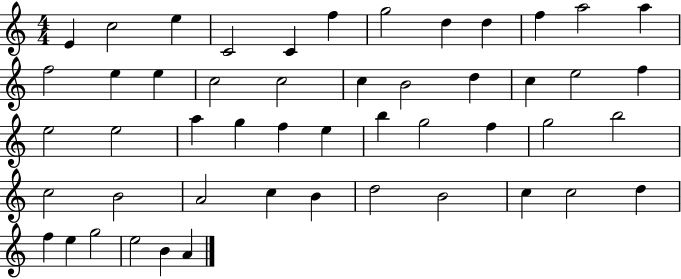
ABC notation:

X:1
T:
M:4/4
L:1/8
K:C
E2 c4 e2 | C4 C2 f2 | g4 d2 d2 | f2 a4 a2 |
f4 e2 e2 | c4 c4 | c2 B4 d2 | c2 e4 f2 |
e4 e4 | a2 g2 f2 e2 | b2 g4 f2 | g4 b4 |
c4 B4 | A4 c2 B2 | d4 B4 | c2 c4 d2 |
f2 e2 g4 | e4 B2 A2 |]